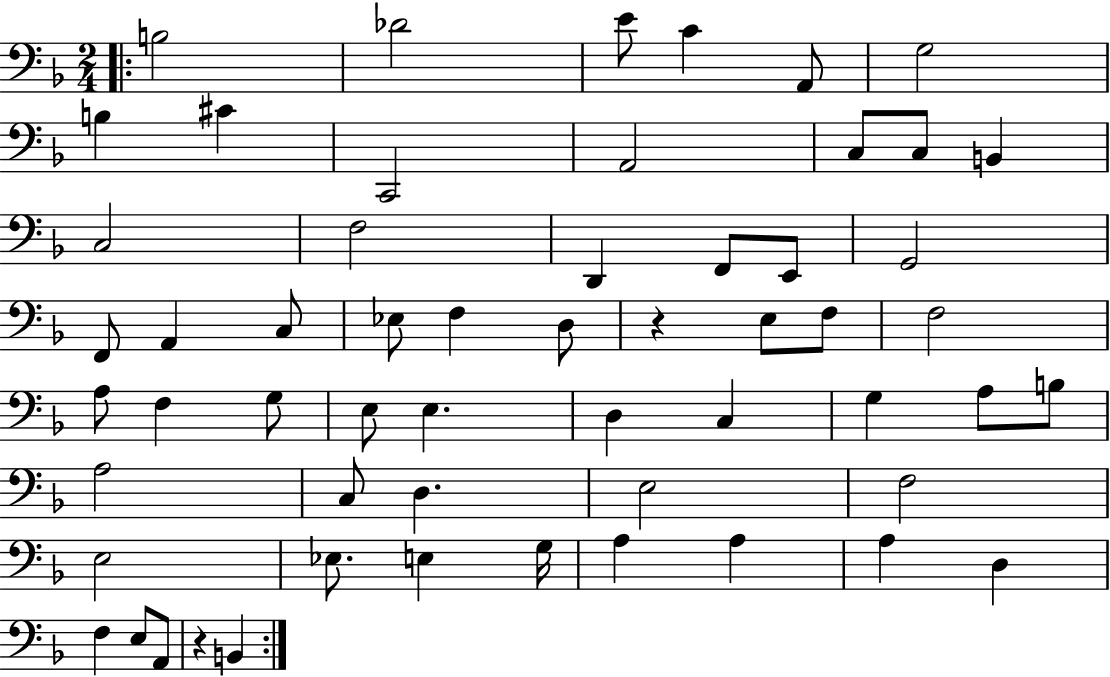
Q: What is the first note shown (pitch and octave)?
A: B3